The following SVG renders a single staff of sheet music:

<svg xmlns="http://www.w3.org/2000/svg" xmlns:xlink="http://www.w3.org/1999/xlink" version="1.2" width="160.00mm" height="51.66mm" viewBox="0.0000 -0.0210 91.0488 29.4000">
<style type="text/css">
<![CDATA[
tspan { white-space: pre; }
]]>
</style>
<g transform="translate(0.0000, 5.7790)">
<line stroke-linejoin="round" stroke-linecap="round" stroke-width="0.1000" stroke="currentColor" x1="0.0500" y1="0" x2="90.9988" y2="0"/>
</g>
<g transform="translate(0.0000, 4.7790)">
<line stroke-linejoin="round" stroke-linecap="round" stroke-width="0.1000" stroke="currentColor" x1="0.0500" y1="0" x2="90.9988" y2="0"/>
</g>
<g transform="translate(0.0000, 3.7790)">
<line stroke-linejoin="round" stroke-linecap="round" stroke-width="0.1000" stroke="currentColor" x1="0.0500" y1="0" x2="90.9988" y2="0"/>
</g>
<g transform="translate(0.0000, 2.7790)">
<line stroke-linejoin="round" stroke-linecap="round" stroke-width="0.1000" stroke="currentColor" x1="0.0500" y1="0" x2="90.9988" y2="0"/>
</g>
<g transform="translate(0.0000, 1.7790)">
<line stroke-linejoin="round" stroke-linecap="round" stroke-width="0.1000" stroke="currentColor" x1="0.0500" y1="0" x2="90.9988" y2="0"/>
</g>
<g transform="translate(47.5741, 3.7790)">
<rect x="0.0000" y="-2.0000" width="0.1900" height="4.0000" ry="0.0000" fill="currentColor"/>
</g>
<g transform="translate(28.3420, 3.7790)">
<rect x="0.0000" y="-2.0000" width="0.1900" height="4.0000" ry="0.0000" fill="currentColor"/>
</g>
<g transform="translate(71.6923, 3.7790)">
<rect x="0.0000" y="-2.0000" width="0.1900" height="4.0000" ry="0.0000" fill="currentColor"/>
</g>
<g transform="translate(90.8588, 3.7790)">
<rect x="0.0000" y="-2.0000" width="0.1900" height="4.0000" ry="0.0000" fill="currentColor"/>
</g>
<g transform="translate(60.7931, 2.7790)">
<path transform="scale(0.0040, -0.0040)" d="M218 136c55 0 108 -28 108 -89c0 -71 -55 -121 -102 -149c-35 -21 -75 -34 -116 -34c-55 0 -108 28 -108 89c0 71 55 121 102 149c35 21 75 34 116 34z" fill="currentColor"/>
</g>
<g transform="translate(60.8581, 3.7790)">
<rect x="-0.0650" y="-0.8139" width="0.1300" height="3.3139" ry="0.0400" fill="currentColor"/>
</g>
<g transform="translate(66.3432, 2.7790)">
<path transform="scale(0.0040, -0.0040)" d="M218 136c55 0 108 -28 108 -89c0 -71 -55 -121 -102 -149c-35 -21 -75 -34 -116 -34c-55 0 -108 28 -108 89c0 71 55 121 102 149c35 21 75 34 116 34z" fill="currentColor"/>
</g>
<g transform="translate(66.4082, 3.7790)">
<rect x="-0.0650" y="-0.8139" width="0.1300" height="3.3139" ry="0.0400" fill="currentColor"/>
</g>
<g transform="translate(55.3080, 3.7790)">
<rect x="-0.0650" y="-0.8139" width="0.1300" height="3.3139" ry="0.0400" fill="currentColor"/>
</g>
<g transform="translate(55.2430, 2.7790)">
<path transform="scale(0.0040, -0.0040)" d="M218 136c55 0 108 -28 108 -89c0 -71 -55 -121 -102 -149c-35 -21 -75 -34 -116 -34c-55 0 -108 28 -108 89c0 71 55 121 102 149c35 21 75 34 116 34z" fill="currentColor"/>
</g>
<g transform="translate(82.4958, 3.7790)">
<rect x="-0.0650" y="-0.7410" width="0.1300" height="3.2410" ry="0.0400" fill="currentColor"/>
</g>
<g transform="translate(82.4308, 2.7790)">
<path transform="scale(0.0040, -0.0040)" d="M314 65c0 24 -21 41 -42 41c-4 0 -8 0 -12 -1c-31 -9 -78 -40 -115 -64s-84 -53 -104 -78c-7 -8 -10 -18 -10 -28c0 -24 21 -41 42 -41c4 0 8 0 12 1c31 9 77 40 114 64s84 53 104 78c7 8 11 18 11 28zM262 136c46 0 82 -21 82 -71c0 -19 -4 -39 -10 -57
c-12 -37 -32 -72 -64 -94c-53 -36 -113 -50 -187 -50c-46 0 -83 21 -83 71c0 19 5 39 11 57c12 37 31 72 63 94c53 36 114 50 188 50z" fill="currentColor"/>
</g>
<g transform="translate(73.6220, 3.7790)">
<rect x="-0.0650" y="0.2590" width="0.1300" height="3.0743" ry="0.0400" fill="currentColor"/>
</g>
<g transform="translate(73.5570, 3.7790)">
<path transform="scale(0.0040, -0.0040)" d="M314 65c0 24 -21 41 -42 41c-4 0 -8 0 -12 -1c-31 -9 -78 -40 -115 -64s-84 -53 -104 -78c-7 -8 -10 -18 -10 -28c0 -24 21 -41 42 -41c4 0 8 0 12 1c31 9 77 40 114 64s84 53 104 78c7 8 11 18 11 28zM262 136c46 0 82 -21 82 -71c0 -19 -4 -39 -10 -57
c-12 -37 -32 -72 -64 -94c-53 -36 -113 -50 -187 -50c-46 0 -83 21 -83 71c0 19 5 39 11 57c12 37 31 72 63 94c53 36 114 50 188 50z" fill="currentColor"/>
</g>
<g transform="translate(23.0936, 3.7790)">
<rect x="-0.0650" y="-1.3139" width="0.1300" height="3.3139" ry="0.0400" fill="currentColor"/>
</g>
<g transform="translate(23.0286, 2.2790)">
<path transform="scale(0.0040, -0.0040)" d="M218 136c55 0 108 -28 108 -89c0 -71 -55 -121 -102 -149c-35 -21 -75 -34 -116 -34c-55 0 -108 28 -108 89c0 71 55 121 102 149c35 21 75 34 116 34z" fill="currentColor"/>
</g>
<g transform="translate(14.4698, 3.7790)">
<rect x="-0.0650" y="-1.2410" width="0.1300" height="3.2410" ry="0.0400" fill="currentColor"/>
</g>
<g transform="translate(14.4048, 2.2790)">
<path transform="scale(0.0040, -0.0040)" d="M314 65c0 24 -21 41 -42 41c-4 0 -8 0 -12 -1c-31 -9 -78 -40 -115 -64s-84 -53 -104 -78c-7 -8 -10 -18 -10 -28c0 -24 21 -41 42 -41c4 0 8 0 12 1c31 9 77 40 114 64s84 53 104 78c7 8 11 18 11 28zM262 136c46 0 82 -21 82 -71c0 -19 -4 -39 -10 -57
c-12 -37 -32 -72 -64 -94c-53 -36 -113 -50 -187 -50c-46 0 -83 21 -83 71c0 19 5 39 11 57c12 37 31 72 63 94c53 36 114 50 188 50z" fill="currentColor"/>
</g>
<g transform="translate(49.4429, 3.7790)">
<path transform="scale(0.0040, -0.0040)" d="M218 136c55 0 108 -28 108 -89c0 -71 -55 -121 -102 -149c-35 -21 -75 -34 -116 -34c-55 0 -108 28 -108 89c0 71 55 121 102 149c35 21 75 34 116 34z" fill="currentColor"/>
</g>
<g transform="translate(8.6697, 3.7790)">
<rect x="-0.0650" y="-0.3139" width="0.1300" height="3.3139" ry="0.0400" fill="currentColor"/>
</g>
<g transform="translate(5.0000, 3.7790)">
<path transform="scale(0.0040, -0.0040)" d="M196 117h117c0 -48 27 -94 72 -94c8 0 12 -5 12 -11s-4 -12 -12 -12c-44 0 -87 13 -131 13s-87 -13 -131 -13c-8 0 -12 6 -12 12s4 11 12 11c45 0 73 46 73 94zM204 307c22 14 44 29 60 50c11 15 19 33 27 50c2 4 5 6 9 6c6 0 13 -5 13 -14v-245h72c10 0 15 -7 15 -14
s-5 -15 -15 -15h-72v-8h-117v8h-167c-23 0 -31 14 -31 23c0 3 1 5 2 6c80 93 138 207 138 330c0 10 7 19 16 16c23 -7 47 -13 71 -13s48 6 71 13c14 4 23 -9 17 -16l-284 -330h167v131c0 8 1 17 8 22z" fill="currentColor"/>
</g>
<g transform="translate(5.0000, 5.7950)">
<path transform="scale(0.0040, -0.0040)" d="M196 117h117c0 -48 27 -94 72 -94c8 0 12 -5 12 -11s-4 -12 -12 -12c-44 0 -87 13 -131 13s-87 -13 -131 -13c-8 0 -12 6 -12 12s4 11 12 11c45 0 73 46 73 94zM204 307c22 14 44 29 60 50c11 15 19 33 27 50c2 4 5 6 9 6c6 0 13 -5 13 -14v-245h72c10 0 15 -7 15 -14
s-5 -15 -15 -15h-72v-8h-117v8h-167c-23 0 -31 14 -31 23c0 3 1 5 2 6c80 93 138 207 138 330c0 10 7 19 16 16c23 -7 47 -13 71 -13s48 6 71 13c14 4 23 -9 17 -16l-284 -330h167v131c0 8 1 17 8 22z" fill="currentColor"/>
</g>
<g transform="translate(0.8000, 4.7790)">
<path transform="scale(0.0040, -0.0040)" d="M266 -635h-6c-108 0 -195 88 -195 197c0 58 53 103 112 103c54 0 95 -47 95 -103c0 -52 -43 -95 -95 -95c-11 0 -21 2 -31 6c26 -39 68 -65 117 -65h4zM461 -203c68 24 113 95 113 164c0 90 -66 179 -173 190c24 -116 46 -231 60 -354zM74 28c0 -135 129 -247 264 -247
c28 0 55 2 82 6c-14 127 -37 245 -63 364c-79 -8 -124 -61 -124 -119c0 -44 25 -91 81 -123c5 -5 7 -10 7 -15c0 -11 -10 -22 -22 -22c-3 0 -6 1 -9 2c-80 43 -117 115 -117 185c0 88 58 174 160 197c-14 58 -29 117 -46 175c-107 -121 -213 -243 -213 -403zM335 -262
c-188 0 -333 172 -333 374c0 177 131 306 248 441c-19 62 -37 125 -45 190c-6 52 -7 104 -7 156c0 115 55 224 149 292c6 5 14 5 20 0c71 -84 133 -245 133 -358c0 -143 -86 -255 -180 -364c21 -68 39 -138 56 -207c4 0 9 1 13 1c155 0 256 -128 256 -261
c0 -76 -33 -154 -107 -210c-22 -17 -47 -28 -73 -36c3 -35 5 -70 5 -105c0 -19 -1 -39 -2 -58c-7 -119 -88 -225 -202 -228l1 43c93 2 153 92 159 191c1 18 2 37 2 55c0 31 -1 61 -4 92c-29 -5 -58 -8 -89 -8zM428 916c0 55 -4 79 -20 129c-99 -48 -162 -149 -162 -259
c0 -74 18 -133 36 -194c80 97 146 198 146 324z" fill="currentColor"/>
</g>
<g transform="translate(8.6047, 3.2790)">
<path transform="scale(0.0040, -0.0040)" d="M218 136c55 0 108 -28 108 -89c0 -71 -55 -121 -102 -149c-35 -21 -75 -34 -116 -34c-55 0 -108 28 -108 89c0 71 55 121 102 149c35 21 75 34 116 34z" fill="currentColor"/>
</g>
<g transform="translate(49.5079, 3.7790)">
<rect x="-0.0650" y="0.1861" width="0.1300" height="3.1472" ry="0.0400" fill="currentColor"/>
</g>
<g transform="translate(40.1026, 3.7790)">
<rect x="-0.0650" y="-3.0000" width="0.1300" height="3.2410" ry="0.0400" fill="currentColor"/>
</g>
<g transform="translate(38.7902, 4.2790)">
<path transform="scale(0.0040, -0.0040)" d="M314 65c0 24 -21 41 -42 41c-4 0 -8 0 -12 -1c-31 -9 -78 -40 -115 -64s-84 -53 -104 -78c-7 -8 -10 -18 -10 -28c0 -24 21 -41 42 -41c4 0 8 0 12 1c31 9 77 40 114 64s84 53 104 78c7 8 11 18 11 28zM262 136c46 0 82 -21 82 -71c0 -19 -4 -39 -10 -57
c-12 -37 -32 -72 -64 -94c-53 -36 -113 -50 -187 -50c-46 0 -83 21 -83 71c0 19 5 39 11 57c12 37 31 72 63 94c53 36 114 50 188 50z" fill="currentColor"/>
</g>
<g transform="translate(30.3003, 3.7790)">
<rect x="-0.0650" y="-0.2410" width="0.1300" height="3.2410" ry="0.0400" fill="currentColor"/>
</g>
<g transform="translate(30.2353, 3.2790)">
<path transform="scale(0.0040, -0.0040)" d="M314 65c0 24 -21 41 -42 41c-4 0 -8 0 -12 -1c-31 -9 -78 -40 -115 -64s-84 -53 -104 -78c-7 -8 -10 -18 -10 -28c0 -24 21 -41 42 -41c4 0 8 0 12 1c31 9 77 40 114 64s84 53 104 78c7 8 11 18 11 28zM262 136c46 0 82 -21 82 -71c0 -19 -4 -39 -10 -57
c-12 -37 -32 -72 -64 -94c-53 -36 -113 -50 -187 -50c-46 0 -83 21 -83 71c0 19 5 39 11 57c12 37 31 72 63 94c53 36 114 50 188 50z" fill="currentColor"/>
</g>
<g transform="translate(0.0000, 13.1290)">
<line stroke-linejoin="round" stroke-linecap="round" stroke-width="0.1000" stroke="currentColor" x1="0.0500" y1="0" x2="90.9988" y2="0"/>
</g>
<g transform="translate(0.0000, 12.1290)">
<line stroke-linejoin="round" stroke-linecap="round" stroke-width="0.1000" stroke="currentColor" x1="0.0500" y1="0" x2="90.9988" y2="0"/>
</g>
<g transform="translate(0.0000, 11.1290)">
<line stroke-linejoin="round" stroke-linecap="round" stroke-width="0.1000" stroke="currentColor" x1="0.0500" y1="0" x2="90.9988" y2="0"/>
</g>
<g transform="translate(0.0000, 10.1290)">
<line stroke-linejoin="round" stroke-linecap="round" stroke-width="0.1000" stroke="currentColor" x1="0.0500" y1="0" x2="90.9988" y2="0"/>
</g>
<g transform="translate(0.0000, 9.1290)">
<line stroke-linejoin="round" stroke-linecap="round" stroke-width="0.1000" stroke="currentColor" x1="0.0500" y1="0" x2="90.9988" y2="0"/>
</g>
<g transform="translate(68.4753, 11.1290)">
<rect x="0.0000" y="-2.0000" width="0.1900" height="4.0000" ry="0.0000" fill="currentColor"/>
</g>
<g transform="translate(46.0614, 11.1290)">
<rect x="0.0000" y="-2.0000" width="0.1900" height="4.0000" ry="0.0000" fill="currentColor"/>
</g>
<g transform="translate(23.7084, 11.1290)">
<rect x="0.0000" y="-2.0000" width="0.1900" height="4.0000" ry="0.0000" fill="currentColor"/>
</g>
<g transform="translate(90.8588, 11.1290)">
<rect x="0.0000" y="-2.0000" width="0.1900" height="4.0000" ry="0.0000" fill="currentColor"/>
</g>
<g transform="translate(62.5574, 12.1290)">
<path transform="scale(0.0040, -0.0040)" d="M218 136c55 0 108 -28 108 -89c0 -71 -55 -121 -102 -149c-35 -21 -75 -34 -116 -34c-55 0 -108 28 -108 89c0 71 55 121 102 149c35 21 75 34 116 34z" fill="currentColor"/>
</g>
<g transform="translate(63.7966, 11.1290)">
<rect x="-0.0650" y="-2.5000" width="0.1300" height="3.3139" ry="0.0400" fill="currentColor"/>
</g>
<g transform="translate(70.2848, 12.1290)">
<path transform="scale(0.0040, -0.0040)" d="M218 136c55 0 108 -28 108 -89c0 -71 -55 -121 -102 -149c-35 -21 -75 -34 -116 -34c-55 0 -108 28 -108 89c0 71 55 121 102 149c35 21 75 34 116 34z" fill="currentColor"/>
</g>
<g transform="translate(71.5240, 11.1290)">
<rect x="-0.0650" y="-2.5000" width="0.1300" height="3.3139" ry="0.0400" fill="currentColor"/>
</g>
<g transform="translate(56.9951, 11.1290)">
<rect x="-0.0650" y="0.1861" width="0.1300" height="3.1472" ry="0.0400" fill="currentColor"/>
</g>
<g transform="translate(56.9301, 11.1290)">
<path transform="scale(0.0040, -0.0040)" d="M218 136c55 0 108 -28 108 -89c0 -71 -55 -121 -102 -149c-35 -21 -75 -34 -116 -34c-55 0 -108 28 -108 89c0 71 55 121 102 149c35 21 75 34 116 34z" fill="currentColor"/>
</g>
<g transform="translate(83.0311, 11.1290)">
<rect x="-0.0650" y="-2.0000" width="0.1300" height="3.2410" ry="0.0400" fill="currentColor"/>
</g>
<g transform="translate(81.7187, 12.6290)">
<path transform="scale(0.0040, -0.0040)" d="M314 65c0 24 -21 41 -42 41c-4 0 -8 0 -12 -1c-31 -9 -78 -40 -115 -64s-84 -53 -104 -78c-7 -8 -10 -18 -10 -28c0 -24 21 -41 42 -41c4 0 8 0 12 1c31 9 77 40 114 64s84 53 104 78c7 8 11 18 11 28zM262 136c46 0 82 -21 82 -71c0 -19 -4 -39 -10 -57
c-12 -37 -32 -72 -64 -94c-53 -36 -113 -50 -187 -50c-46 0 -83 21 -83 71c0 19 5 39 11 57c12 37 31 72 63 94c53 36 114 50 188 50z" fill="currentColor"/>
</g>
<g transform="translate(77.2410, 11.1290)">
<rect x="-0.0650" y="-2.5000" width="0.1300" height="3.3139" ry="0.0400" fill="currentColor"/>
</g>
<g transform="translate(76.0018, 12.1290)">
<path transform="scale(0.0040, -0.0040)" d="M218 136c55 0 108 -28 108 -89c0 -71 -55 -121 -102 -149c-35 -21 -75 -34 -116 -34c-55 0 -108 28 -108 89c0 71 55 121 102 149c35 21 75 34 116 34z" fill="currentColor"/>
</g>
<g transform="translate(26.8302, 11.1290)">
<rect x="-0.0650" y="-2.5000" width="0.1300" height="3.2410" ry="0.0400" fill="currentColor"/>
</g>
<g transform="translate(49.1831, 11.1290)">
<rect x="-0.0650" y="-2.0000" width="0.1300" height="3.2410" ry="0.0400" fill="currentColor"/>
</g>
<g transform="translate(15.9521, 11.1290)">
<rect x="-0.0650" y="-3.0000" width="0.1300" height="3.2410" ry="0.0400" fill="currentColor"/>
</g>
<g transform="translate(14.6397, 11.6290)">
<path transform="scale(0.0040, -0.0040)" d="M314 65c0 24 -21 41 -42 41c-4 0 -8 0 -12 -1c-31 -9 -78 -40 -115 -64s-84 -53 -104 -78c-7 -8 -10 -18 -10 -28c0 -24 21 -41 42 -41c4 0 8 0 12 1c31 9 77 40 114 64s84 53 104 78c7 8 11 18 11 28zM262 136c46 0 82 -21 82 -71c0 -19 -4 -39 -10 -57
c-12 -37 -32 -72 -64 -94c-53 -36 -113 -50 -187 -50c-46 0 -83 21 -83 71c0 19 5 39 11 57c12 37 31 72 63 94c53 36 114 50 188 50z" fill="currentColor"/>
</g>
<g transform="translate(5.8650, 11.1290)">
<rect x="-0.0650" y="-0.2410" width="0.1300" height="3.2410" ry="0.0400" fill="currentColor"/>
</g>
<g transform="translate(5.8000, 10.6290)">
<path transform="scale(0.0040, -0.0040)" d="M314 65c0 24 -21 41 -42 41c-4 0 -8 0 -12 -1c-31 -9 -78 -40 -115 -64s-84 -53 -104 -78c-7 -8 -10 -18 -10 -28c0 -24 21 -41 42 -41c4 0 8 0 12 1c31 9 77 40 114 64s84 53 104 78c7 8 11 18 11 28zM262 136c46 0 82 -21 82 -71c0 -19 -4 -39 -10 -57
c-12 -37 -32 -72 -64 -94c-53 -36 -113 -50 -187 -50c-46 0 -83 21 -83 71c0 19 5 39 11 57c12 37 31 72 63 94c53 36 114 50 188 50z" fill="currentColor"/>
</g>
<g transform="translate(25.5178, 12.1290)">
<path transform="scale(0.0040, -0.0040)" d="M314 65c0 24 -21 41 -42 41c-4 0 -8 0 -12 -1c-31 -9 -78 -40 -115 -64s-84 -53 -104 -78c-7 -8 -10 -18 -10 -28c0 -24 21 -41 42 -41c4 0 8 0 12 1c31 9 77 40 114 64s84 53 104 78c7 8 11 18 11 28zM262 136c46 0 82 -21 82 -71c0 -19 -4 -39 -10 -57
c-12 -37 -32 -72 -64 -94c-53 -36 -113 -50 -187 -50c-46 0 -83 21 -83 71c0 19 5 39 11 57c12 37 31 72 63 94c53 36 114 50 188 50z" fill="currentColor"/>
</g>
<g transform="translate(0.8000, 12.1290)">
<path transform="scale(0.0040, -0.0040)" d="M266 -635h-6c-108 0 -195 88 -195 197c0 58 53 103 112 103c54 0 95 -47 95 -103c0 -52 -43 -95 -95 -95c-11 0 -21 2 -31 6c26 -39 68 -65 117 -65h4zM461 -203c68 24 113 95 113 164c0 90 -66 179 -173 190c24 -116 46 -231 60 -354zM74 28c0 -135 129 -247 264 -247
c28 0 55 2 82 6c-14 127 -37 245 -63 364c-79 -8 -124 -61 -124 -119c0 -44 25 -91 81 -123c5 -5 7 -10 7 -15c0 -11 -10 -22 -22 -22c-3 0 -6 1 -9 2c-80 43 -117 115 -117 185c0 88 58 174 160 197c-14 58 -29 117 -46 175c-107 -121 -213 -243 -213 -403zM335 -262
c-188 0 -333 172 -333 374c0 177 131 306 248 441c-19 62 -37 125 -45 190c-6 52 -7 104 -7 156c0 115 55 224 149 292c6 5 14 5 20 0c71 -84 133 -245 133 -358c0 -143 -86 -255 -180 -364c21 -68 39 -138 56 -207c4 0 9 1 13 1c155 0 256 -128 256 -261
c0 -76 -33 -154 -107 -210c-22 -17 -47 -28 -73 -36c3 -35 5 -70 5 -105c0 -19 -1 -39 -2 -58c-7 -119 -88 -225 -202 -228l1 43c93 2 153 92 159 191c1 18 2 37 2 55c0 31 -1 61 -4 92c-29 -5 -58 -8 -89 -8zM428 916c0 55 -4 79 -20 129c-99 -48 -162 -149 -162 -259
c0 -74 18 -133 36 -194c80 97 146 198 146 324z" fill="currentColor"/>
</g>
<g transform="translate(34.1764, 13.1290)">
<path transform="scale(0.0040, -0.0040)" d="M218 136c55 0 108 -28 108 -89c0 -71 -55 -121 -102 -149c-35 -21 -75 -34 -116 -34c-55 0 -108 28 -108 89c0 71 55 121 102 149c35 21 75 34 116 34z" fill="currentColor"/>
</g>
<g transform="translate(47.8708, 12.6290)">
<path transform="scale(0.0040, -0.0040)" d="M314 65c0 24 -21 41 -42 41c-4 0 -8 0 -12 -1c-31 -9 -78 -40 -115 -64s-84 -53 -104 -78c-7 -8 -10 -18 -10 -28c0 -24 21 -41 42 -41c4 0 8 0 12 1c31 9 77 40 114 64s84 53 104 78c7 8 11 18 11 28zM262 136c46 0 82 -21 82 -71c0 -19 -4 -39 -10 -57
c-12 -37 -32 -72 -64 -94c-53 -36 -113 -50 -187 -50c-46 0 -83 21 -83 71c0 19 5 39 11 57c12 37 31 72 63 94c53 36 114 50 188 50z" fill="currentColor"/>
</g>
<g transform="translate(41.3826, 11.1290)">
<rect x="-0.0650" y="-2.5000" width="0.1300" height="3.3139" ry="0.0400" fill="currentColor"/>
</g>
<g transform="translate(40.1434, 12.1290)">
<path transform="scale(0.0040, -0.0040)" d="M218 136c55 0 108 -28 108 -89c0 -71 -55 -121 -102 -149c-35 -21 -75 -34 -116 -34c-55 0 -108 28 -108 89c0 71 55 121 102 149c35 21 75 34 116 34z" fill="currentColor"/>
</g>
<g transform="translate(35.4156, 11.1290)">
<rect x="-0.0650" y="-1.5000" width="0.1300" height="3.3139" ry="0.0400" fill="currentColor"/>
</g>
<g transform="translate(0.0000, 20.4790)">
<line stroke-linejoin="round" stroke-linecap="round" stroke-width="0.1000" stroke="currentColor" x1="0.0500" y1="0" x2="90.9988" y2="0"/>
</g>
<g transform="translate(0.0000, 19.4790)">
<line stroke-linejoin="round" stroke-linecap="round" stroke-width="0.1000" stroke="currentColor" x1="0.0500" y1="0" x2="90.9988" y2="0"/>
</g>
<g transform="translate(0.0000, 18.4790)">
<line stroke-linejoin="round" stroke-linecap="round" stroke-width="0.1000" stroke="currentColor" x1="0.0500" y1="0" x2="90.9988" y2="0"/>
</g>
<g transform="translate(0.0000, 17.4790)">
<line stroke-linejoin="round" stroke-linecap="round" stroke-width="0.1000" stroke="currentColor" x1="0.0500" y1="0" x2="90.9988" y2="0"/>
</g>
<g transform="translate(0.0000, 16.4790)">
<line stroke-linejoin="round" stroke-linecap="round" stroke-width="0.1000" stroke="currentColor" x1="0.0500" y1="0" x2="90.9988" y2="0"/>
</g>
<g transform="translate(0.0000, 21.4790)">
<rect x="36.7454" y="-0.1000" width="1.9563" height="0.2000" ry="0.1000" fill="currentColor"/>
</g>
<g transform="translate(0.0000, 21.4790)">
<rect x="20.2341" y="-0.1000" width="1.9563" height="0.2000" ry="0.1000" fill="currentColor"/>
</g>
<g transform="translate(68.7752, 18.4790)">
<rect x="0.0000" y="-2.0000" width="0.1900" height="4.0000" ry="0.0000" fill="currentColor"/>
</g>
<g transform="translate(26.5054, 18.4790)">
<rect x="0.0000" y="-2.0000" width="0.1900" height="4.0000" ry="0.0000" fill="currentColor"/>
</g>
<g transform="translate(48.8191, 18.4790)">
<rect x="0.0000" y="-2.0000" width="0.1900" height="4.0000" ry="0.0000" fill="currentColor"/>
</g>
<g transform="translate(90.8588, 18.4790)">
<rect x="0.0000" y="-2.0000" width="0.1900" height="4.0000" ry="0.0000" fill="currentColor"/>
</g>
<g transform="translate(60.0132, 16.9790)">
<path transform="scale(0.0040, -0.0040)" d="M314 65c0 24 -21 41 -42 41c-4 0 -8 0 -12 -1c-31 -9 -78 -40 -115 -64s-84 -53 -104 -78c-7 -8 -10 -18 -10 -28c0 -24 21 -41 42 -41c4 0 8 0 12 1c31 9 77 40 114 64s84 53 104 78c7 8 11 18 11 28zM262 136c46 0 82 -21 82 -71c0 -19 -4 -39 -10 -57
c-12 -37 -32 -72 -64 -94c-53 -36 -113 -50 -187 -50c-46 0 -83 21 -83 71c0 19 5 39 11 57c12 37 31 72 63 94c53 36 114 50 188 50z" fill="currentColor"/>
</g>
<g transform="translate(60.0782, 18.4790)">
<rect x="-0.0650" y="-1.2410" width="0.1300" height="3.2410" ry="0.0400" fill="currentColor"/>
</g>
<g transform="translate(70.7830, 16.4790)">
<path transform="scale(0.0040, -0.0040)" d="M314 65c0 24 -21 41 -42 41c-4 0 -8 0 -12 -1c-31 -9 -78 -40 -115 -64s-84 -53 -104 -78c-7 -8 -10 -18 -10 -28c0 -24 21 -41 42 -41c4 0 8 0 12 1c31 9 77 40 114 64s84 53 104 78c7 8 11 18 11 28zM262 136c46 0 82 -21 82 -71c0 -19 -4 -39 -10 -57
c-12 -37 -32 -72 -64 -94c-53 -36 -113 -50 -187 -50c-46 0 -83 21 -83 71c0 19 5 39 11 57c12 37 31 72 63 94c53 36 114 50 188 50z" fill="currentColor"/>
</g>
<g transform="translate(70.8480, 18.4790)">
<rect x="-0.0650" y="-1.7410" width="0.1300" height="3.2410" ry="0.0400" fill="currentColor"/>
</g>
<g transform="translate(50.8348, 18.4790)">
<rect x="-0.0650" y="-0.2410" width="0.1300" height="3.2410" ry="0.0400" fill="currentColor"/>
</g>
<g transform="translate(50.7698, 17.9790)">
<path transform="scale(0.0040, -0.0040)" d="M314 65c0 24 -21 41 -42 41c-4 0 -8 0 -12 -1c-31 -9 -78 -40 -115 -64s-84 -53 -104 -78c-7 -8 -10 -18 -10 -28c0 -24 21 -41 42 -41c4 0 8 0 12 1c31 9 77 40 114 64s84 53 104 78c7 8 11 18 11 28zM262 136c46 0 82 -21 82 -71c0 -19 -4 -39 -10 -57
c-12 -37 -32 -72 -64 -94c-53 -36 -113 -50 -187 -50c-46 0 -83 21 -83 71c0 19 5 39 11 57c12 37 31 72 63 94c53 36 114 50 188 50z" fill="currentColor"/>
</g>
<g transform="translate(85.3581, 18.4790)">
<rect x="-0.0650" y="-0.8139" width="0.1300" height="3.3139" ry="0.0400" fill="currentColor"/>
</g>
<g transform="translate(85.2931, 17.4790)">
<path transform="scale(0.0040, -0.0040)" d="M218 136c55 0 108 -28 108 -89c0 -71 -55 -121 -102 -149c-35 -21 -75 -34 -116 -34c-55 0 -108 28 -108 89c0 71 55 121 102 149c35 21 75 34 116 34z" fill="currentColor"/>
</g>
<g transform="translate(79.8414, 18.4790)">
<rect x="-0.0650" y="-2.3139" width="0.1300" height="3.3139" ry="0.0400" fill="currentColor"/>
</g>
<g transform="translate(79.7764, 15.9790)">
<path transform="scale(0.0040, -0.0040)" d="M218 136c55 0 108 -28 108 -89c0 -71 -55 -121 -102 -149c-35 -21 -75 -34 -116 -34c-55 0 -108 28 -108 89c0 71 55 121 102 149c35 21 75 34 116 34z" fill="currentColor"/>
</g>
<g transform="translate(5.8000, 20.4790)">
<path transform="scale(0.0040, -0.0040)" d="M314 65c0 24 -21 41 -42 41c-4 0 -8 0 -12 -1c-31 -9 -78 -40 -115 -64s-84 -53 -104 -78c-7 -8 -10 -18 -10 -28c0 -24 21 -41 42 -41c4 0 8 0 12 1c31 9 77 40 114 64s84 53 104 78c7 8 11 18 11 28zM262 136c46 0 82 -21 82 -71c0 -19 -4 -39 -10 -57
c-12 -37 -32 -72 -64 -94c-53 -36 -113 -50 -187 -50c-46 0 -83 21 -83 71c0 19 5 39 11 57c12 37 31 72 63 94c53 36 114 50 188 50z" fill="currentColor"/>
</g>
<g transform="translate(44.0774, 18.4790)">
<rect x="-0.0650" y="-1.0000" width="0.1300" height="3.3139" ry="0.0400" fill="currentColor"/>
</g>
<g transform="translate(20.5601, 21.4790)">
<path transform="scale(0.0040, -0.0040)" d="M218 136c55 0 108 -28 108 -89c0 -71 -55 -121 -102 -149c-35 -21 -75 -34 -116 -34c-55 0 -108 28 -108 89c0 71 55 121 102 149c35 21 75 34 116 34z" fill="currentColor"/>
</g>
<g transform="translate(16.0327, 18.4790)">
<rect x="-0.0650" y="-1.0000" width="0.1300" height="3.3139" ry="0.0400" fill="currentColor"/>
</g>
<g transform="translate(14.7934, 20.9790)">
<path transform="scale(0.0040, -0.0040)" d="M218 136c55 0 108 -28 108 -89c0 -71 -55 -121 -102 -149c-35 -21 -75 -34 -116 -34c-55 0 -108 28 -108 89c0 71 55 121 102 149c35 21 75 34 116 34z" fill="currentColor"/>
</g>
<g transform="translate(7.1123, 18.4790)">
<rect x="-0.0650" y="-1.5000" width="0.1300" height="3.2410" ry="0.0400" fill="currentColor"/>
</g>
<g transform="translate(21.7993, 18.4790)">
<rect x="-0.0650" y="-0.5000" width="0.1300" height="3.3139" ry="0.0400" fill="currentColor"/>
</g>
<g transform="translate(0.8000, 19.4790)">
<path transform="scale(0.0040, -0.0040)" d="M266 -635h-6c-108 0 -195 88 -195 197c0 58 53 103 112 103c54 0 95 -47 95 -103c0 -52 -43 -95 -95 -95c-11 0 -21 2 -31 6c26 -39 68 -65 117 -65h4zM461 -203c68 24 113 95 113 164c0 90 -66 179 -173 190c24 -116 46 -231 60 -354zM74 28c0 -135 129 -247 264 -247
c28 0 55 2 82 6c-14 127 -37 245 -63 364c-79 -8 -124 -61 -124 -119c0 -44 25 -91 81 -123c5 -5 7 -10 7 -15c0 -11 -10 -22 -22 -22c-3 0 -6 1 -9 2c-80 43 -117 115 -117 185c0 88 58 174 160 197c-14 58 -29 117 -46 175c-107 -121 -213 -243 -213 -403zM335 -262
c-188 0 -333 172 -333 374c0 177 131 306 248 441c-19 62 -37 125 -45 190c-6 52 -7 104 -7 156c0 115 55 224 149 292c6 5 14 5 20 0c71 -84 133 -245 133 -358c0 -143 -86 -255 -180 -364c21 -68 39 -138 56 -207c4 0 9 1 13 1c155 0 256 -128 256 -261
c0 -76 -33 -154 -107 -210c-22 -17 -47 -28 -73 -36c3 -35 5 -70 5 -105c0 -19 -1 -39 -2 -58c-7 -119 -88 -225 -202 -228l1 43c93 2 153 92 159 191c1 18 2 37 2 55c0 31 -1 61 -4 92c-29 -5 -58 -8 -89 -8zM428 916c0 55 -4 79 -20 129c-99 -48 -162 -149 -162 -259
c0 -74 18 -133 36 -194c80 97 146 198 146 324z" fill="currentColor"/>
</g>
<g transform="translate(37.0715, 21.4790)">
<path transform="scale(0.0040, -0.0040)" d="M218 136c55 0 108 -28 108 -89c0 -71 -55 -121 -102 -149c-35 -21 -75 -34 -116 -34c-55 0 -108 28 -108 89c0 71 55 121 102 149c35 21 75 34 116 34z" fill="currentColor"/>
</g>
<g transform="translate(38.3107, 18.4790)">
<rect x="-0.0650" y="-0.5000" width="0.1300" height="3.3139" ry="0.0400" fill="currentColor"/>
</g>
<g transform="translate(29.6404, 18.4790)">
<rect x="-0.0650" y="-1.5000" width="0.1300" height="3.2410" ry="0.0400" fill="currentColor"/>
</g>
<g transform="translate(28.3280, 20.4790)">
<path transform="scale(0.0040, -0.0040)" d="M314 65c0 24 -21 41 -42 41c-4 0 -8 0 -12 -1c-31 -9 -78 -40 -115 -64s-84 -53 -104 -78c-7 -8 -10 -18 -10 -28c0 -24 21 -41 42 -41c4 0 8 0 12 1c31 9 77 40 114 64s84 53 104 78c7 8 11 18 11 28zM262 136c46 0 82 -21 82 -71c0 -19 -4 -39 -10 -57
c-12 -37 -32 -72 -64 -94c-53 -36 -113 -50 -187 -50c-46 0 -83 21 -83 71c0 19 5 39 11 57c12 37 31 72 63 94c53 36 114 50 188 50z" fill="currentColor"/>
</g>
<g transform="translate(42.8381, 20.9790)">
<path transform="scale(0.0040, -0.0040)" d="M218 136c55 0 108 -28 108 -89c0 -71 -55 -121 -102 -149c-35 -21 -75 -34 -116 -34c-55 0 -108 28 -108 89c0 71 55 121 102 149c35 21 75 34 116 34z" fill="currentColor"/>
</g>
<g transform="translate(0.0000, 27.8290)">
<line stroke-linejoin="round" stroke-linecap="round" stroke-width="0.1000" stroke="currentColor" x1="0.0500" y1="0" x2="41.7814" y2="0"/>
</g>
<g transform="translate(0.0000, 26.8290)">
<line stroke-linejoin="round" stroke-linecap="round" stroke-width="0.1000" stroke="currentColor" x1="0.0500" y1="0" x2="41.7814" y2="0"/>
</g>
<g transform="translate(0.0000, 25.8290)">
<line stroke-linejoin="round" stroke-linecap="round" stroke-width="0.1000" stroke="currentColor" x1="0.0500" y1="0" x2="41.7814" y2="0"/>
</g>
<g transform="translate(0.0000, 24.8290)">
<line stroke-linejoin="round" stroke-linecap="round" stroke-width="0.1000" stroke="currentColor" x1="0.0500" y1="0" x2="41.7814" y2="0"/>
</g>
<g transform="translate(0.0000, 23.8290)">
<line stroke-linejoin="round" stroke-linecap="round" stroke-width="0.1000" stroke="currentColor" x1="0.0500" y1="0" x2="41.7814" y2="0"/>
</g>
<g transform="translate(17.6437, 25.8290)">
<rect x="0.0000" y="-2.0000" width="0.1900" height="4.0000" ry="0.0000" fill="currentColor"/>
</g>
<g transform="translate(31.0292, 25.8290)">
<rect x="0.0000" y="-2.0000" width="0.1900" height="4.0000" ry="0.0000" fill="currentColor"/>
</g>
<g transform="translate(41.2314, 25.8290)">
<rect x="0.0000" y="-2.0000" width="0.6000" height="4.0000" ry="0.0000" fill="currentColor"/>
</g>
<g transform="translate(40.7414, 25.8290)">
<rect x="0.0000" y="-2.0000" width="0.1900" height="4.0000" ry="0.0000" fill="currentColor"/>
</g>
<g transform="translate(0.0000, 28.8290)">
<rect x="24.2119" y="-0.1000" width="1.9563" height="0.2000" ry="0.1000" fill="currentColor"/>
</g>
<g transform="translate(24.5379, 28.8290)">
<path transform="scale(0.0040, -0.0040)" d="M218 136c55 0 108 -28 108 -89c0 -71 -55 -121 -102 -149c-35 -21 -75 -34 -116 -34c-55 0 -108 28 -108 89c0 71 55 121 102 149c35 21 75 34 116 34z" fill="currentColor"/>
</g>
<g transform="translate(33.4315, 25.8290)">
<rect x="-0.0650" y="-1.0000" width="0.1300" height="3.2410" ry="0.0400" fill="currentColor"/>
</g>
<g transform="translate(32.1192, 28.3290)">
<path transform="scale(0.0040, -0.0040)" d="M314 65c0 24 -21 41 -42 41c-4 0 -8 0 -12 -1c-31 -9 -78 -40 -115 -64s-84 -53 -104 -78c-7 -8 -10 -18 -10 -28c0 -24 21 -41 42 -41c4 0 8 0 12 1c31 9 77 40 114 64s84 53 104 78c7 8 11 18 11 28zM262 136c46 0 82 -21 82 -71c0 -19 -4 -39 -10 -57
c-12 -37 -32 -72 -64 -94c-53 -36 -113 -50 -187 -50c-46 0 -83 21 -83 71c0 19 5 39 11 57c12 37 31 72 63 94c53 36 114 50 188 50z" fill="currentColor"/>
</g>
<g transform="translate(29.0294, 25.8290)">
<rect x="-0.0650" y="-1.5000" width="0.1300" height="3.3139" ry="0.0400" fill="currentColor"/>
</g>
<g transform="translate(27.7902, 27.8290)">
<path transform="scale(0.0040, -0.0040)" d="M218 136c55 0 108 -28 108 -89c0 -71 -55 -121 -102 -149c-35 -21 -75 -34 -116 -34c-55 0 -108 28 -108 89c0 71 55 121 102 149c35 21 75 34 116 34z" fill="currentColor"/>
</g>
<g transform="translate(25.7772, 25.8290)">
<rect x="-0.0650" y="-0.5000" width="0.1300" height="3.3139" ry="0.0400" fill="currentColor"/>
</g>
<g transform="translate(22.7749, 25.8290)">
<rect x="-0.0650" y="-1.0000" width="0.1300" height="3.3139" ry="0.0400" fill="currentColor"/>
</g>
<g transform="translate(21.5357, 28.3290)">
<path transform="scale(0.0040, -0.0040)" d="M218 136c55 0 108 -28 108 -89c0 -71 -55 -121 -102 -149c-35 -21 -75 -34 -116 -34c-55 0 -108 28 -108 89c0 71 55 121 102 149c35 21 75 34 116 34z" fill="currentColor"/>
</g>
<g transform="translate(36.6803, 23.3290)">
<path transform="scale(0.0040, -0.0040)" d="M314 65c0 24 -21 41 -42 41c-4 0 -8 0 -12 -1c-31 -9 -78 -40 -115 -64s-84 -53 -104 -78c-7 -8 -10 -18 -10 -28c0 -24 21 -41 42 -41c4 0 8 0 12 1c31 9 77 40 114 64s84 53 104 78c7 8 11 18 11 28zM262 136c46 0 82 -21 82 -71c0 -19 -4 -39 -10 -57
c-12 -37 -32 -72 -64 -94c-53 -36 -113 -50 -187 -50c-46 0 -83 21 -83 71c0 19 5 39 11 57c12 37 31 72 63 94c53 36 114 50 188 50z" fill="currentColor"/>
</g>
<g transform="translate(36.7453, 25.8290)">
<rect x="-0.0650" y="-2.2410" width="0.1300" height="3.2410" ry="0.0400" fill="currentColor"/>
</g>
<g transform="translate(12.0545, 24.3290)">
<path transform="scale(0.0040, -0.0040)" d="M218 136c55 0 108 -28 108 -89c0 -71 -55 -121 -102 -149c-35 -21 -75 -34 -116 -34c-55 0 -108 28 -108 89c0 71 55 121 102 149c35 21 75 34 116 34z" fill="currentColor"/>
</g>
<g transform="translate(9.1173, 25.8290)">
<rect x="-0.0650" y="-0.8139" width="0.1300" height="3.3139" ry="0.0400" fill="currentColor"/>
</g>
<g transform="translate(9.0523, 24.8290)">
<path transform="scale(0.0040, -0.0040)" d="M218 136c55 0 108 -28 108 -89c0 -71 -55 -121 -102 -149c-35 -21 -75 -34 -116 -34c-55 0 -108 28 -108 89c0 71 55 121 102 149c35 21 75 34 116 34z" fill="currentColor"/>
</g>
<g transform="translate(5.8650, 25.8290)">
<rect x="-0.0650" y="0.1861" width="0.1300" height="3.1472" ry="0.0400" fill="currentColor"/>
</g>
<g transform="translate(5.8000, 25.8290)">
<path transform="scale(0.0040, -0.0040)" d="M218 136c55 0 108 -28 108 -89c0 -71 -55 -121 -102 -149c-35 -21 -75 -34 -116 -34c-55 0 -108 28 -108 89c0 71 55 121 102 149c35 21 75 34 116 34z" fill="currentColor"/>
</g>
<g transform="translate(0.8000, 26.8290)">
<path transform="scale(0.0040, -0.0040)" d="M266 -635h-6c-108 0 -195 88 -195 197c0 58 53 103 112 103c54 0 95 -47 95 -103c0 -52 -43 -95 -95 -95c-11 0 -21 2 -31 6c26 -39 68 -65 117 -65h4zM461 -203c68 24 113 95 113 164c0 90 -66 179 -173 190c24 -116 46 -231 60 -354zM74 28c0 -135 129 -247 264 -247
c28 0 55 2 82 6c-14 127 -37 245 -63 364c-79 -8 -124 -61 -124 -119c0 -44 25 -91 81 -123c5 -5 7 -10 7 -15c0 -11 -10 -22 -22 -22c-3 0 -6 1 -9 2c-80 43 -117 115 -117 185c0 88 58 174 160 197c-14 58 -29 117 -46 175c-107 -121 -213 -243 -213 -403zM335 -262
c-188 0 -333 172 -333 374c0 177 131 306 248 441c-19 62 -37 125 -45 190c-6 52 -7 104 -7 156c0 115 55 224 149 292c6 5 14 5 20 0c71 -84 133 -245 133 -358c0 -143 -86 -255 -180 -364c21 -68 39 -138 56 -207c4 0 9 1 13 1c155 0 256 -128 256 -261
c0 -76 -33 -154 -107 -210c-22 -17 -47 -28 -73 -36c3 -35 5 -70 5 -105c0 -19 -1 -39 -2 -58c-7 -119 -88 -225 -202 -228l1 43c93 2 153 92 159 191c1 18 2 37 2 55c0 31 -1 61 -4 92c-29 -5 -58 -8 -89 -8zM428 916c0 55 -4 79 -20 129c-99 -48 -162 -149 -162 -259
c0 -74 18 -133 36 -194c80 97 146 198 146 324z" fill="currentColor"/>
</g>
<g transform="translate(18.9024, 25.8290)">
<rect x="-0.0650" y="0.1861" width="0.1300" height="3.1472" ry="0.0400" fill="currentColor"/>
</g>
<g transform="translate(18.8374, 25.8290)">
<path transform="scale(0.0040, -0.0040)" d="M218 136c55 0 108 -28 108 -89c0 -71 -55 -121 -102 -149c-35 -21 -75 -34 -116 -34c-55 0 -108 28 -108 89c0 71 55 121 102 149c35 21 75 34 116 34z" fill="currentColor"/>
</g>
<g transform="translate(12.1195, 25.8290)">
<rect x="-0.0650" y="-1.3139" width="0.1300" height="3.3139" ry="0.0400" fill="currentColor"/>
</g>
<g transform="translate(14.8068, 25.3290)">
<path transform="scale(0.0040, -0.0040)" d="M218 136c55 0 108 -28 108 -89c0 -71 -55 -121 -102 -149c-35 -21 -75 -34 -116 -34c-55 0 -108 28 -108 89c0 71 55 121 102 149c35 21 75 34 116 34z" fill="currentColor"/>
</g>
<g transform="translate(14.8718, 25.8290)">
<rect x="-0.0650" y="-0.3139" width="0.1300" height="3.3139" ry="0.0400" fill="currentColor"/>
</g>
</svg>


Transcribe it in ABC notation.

X:1
T:
M:4/4
L:1/8
K:C
c2 e4 e2 | c4 A4 | B2 d2 d2 d2 | B4 d4 |
c4 A4 | G4 E2 G2 | F4 B2 G2 | G2 G2 F4 |
E4 D2 C2 | E4 C2 D2 | c4 e4 | f4 g2 d2 |
B2 d2 e2 c2 | B2 D2 C2 E2 | D4 g4 |]